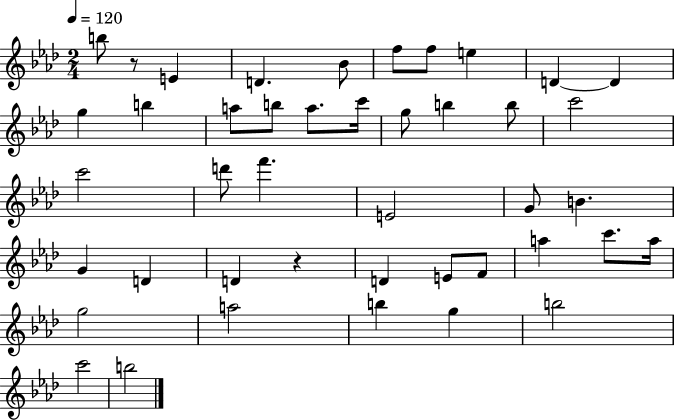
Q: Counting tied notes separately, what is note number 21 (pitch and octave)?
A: D6